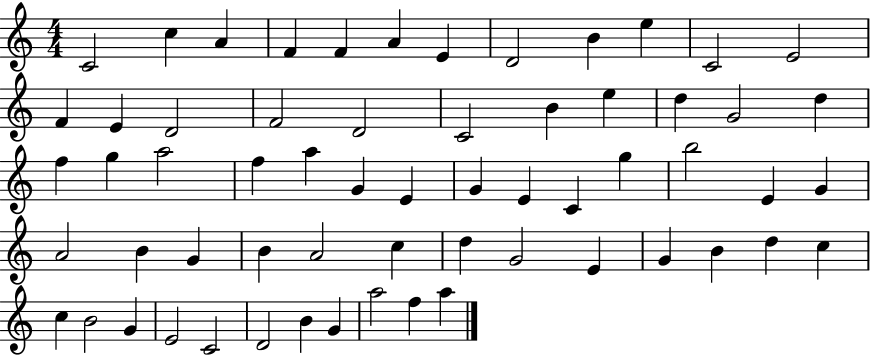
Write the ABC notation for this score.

X:1
T:
M:4/4
L:1/8
K:C
C4 c2 A2 | F2 F2 A2 E2 | D4 B2 e2 | C4 E4 |
F2 E2 D4 | F4 D4 | C4 B2 e2 | d2 G4 d2 |
f2 g2 a4 | f2 a2 G2 E2 | G2 E2 C2 g2 | b4 E2 G2 |
A4 B2 G2 | B2 A4 c2 | d2 G4 E2 | G2 B2 d2 c2 |
c2 B4 G2 | E4 C4 | D4 B2 G2 | a4 f2 a2 |]